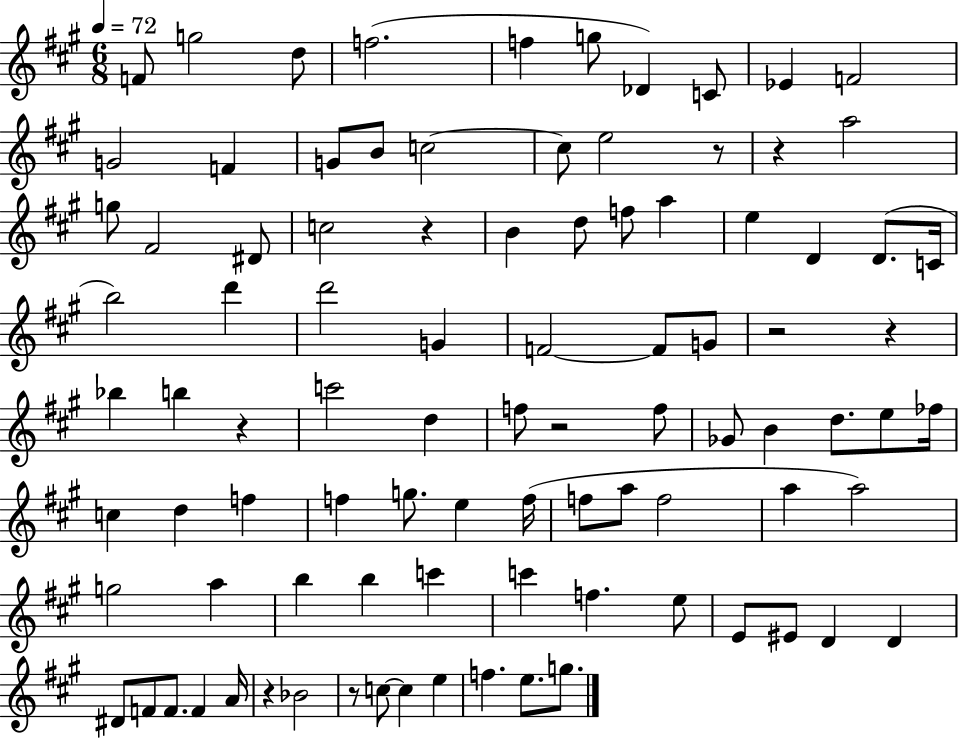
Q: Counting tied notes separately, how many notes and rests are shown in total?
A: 93